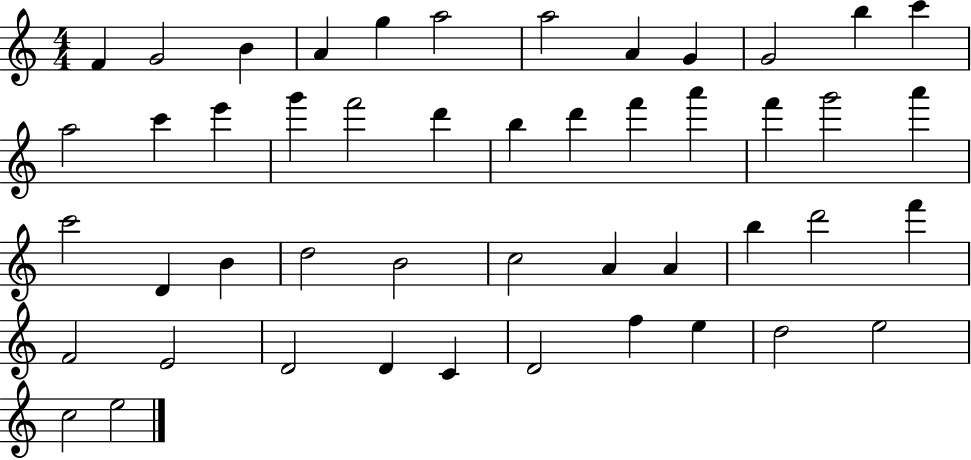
X:1
T:
M:4/4
L:1/8
K:C
F2 G4 B2 | A2 g2 a4 | a4 A2 G2 | G4 b2 c'2 |
a4 c'2 e'2 | g'2 f'4 d'2 | b2 d'2 f'2 a'2 | f'2 g'4 a'2 |
c'4 D2 B2 | d4 B4 | c4 A2 A2 | b2 d'4 f'2 |
F4 E4 | D4 D2 C2 | D4 f2 e2 | d4 e4 |
c4 e4 |]